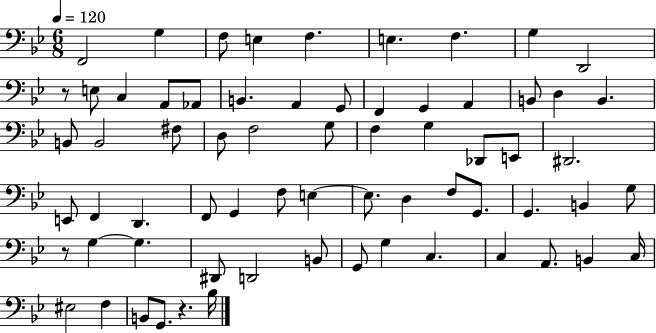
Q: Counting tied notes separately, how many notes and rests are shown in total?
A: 67